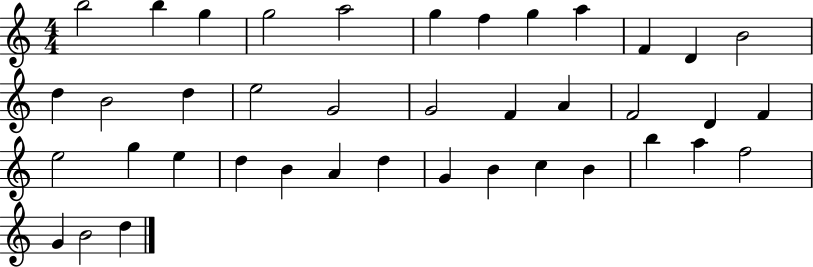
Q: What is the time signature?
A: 4/4